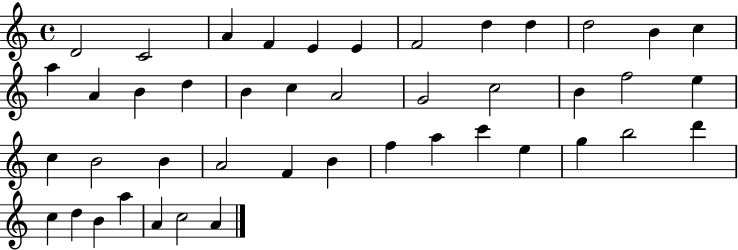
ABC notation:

X:1
T:
M:C
L:1/8
K:C
D4 C4 | A2 F2 E2 E2 | F4 d2 d2 | d4 B2 c2 |
a2 A2 B2 d2 | B2 c2 A4 | G4 c4 | B2 f4 e2 |
c2 B4 B2 | A4 F2 B2 | f2 a2 c'2 e2 | g2 b4 d'2 |
c2 d2 B2 a2 | A2 c4 A2 |]